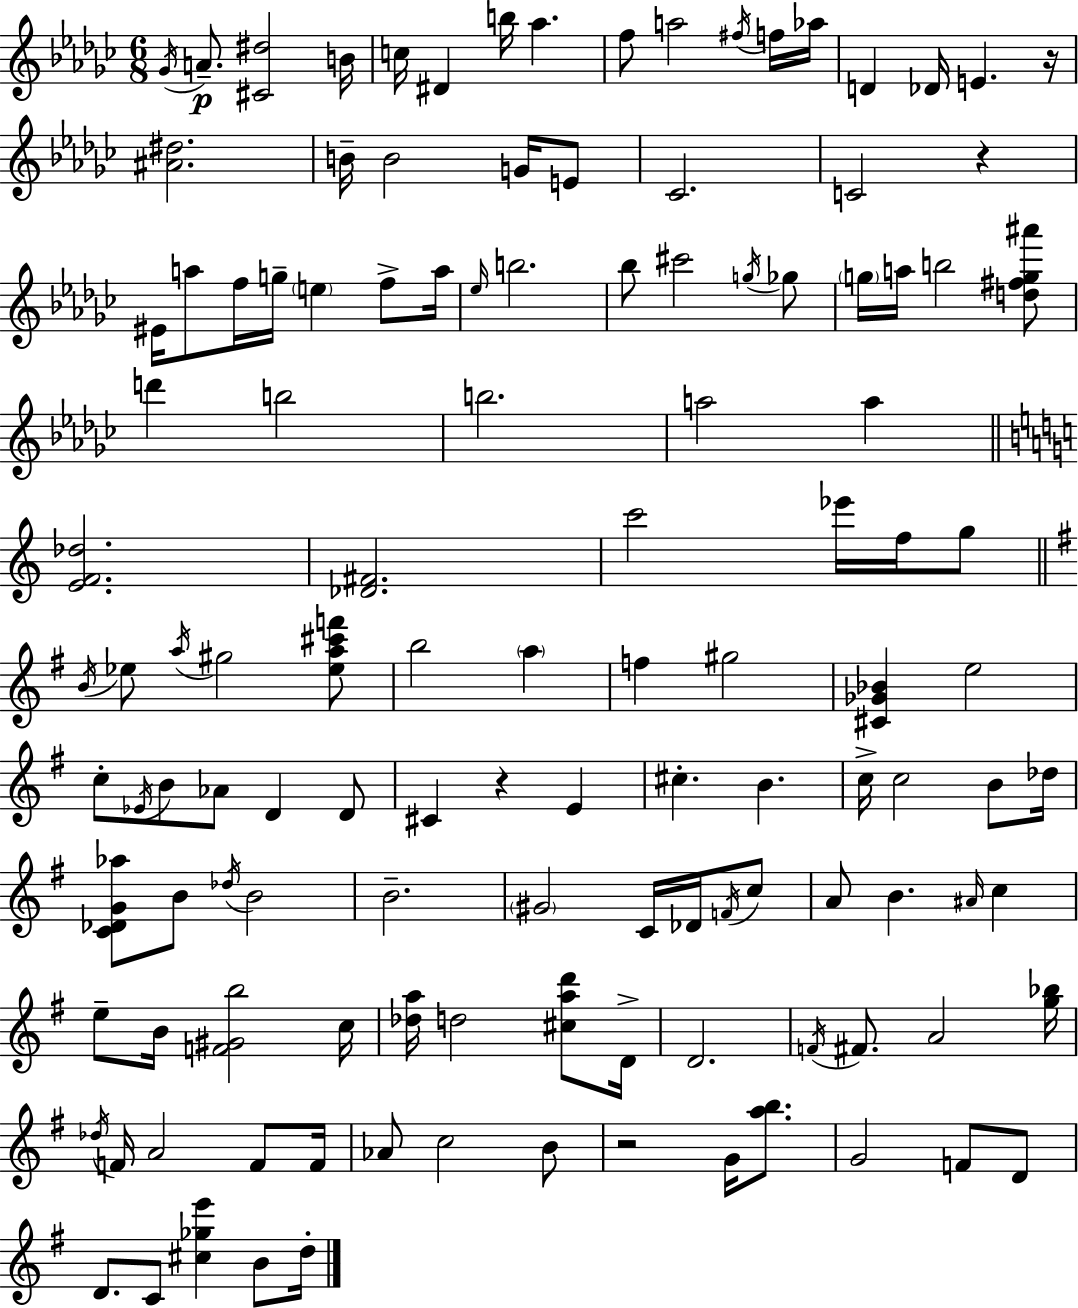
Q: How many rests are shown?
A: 4